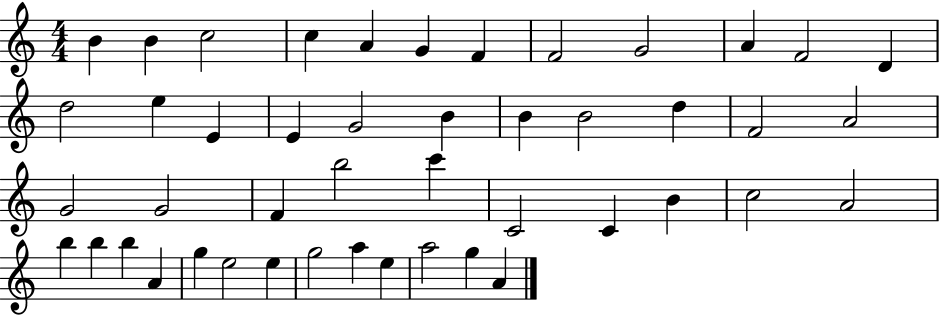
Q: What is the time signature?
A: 4/4